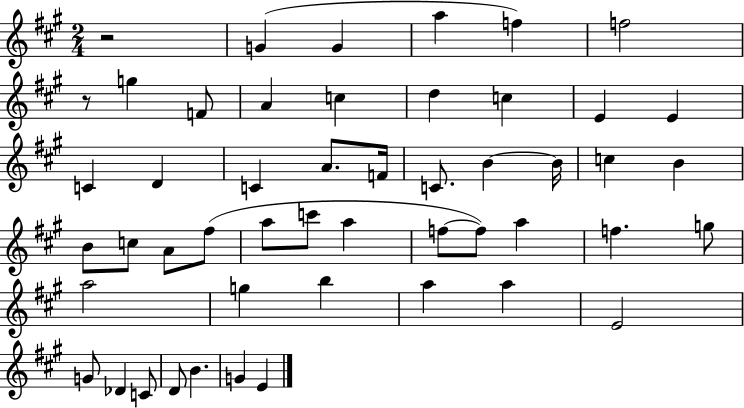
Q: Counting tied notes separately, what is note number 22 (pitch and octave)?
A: C5